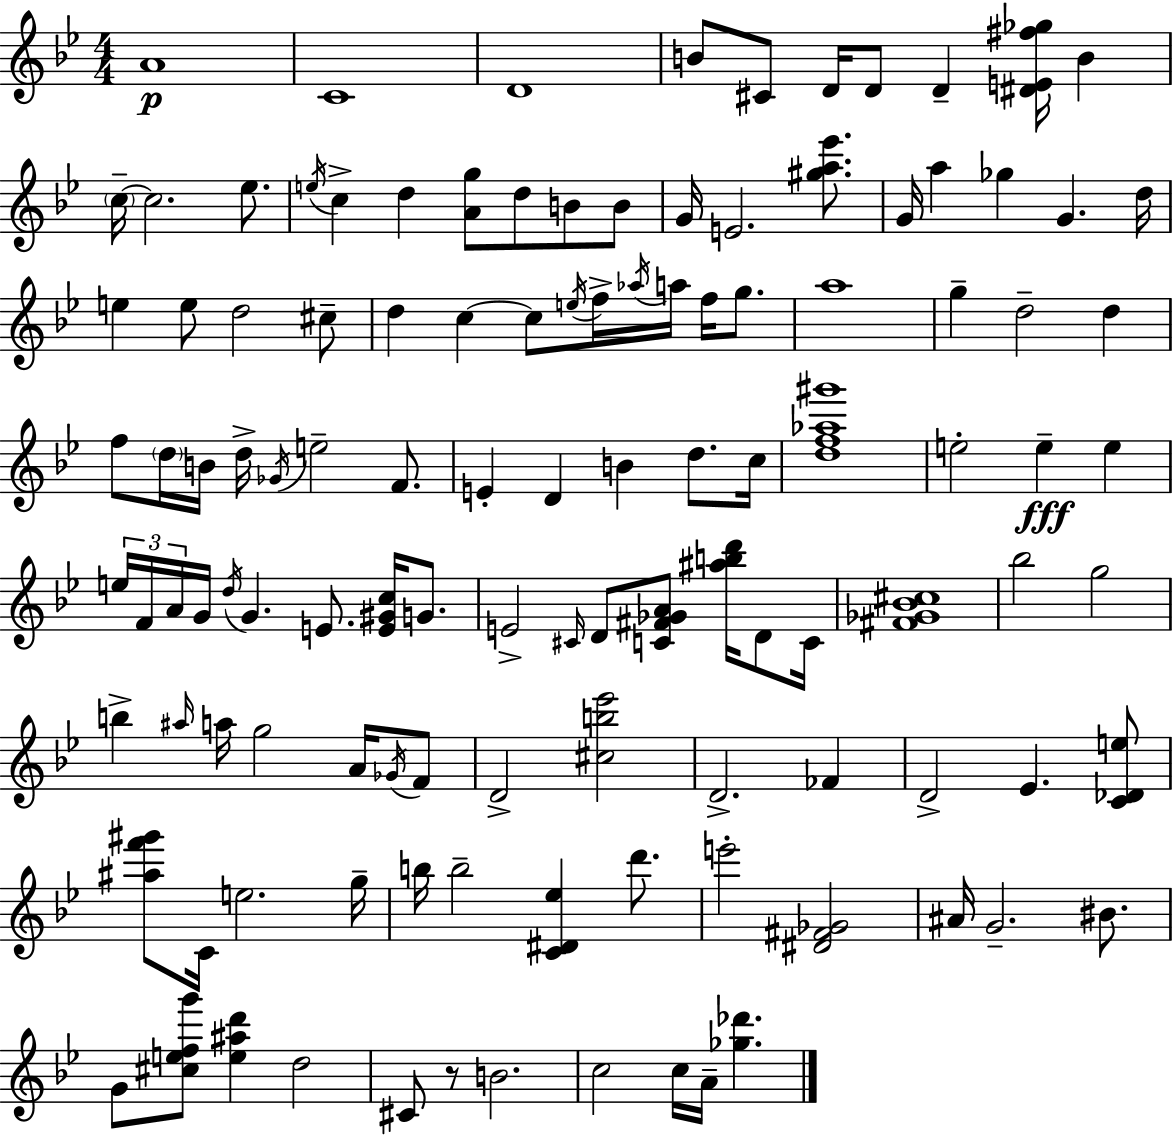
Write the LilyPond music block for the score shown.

{
  \clef treble
  \numericTimeSignature
  \time 4/4
  \key bes \major
  a'1\p | c'1 | d'1 | b'8 cis'8 d'16 d'8 d'4-- <dis' e' fis'' ges''>16 b'4 | \break \parenthesize c''16--~ c''2. ees''8. | \acciaccatura { e''16 } c''4-> d''4 <a' g''>8 d''8 b'8 b'8 | g'16 e'2. <gis'' a'' ees'''>8. | g'16 a''4 ges''4 g'4. d''16 | \break e''4 e''8 d''2 cis''8-- | d''4 c''4~ c''8 \acciaccatura { e''16 } f''16-> \acciaccatura { aes''16 } a''16 f''16 g''8. | a''1 | g''4-- d''2-- d''4 | \break f''8 \parenthesize d''16 b'16 d''16-> \acciaccatura { ges'16 } e''2-- f'8. | e'4-. d'4 b'4 d''8. c''16 | <d'' f'' aes'' gis'''>1 | e''2-. e''4--\fff e''4 | \break \tuplet 3/2 { e''16 f'16 a'16 } g'16 \acciaccatura { d''16 } g'4. e'8. <e' gis' c''>16 g'8. | e'2-> \grace { cis'16 } d'8 <c' fis' ges' a'>8 <ais'' b'' d'''>16 d'8 c'16 | <fis' ges' bes' cis''>1 | bes''2 g''2 | \break b''4-> \grace { ais''16 } a''16 g''2 a'16 \acciaccatura { ges'16 } f'8 | d'2-> <cis'' b'' ees'''>2 | d'2.-> fes'4 | d'2-> ees'4. <c' des' e''>8 | \break <ais'' f''' gis'''>8 c'16 e''2. g''16-- | b''16 b''2-- <c' dis' ees''>4 d'''8. | e'''2-. <dis' fis' ges'>2 | ais'16 g'2.-- bis'8. | \break g'8 <cis'' e'' f'' g'''>8 <e'' ais'' d'''>4 d''2 | cis'8 r8 b'2. | c''2 c''16 a'16-- <ges'' des'''>4. | \bar "|."
}